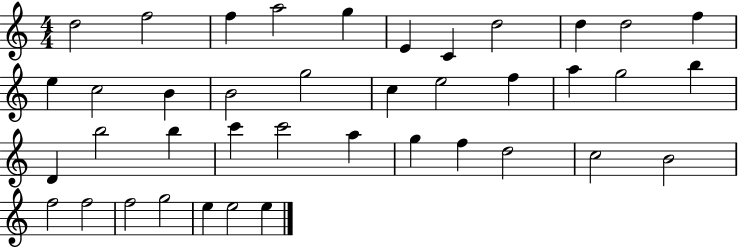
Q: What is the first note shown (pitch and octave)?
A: D5